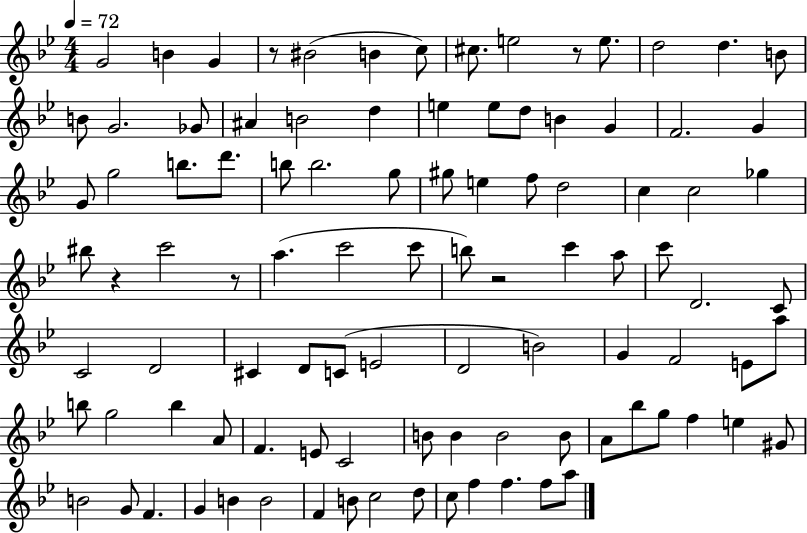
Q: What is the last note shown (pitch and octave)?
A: A5